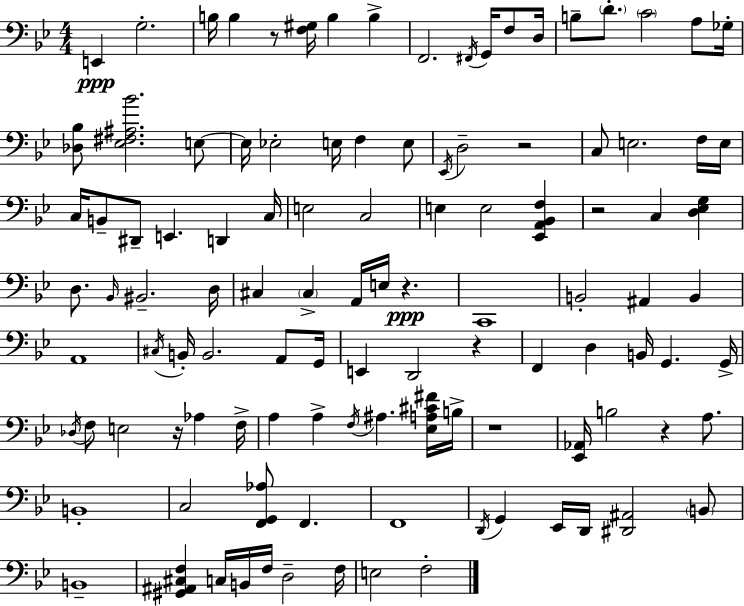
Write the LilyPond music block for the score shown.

{
  \clef bass
  \numericTimeSignature
  \time 4/4
  \key g \minor
  e,4\ppp g2.-. | b16 b4 r8 <f gis>16 b4 b4-> | f,2. \acciaccatura { fis,16 } g,16 f8 d16 | b8-- \parenthesize d'8.-. \parenthesize c'2 a8 ges16-. | \break <des bes>8 <ees fis ais bes'>2. e8~ | e16 ees2-. e16 f4 e8 | \acciaccatura { ees,16 } d2-- r2 | c8 e2. f16 e16 | \break c16 b,8-- dis,8-- e,4. d,4 c16 | e2 c2 | e4 e2 <ees, a, bes, f>4 | r2 c4 <d ees g>4 | \break d8. \grace { bes,16 } bis,2.-- d16 | cis4 \parenthesize cis4-> a,16 e16 r4.\ppp | c,1 | b,2-. ais,4 b,4 | \break a,1 | \acciaccatura { cis16 } b,16-. b,2. a,8 g,16 | e,4 d,2 r4 | f,4 d4 b,16 g,4. g,16-> | \break \acciaccatura { des16 } f8 e2 r16 aes4 f16-> | a4 a4-> \acciaccatura { f16 } ais4. <ees a cis' fis'>16 b16-> | r1 | <ees, aes,>16 b2 r4 a8. | \break b,1-. | c2 <f, g, aes>8 f,4. | f,1 | \acciaccatura { d,16 } g,4 ees,16 d,16 <dis, ais,>2 \parenthesize b,8 | \break b,1-- | <gis, ais, cis f>4 c16 b,16 f16 d2-- f16 | e2 f2-. | \bar "|."
}